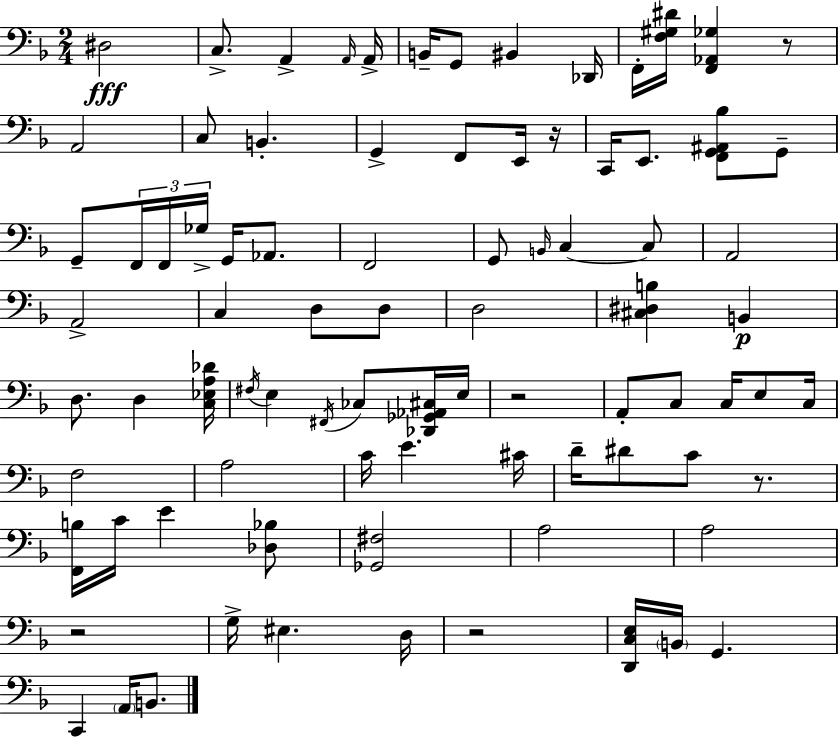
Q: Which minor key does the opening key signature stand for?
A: D minor